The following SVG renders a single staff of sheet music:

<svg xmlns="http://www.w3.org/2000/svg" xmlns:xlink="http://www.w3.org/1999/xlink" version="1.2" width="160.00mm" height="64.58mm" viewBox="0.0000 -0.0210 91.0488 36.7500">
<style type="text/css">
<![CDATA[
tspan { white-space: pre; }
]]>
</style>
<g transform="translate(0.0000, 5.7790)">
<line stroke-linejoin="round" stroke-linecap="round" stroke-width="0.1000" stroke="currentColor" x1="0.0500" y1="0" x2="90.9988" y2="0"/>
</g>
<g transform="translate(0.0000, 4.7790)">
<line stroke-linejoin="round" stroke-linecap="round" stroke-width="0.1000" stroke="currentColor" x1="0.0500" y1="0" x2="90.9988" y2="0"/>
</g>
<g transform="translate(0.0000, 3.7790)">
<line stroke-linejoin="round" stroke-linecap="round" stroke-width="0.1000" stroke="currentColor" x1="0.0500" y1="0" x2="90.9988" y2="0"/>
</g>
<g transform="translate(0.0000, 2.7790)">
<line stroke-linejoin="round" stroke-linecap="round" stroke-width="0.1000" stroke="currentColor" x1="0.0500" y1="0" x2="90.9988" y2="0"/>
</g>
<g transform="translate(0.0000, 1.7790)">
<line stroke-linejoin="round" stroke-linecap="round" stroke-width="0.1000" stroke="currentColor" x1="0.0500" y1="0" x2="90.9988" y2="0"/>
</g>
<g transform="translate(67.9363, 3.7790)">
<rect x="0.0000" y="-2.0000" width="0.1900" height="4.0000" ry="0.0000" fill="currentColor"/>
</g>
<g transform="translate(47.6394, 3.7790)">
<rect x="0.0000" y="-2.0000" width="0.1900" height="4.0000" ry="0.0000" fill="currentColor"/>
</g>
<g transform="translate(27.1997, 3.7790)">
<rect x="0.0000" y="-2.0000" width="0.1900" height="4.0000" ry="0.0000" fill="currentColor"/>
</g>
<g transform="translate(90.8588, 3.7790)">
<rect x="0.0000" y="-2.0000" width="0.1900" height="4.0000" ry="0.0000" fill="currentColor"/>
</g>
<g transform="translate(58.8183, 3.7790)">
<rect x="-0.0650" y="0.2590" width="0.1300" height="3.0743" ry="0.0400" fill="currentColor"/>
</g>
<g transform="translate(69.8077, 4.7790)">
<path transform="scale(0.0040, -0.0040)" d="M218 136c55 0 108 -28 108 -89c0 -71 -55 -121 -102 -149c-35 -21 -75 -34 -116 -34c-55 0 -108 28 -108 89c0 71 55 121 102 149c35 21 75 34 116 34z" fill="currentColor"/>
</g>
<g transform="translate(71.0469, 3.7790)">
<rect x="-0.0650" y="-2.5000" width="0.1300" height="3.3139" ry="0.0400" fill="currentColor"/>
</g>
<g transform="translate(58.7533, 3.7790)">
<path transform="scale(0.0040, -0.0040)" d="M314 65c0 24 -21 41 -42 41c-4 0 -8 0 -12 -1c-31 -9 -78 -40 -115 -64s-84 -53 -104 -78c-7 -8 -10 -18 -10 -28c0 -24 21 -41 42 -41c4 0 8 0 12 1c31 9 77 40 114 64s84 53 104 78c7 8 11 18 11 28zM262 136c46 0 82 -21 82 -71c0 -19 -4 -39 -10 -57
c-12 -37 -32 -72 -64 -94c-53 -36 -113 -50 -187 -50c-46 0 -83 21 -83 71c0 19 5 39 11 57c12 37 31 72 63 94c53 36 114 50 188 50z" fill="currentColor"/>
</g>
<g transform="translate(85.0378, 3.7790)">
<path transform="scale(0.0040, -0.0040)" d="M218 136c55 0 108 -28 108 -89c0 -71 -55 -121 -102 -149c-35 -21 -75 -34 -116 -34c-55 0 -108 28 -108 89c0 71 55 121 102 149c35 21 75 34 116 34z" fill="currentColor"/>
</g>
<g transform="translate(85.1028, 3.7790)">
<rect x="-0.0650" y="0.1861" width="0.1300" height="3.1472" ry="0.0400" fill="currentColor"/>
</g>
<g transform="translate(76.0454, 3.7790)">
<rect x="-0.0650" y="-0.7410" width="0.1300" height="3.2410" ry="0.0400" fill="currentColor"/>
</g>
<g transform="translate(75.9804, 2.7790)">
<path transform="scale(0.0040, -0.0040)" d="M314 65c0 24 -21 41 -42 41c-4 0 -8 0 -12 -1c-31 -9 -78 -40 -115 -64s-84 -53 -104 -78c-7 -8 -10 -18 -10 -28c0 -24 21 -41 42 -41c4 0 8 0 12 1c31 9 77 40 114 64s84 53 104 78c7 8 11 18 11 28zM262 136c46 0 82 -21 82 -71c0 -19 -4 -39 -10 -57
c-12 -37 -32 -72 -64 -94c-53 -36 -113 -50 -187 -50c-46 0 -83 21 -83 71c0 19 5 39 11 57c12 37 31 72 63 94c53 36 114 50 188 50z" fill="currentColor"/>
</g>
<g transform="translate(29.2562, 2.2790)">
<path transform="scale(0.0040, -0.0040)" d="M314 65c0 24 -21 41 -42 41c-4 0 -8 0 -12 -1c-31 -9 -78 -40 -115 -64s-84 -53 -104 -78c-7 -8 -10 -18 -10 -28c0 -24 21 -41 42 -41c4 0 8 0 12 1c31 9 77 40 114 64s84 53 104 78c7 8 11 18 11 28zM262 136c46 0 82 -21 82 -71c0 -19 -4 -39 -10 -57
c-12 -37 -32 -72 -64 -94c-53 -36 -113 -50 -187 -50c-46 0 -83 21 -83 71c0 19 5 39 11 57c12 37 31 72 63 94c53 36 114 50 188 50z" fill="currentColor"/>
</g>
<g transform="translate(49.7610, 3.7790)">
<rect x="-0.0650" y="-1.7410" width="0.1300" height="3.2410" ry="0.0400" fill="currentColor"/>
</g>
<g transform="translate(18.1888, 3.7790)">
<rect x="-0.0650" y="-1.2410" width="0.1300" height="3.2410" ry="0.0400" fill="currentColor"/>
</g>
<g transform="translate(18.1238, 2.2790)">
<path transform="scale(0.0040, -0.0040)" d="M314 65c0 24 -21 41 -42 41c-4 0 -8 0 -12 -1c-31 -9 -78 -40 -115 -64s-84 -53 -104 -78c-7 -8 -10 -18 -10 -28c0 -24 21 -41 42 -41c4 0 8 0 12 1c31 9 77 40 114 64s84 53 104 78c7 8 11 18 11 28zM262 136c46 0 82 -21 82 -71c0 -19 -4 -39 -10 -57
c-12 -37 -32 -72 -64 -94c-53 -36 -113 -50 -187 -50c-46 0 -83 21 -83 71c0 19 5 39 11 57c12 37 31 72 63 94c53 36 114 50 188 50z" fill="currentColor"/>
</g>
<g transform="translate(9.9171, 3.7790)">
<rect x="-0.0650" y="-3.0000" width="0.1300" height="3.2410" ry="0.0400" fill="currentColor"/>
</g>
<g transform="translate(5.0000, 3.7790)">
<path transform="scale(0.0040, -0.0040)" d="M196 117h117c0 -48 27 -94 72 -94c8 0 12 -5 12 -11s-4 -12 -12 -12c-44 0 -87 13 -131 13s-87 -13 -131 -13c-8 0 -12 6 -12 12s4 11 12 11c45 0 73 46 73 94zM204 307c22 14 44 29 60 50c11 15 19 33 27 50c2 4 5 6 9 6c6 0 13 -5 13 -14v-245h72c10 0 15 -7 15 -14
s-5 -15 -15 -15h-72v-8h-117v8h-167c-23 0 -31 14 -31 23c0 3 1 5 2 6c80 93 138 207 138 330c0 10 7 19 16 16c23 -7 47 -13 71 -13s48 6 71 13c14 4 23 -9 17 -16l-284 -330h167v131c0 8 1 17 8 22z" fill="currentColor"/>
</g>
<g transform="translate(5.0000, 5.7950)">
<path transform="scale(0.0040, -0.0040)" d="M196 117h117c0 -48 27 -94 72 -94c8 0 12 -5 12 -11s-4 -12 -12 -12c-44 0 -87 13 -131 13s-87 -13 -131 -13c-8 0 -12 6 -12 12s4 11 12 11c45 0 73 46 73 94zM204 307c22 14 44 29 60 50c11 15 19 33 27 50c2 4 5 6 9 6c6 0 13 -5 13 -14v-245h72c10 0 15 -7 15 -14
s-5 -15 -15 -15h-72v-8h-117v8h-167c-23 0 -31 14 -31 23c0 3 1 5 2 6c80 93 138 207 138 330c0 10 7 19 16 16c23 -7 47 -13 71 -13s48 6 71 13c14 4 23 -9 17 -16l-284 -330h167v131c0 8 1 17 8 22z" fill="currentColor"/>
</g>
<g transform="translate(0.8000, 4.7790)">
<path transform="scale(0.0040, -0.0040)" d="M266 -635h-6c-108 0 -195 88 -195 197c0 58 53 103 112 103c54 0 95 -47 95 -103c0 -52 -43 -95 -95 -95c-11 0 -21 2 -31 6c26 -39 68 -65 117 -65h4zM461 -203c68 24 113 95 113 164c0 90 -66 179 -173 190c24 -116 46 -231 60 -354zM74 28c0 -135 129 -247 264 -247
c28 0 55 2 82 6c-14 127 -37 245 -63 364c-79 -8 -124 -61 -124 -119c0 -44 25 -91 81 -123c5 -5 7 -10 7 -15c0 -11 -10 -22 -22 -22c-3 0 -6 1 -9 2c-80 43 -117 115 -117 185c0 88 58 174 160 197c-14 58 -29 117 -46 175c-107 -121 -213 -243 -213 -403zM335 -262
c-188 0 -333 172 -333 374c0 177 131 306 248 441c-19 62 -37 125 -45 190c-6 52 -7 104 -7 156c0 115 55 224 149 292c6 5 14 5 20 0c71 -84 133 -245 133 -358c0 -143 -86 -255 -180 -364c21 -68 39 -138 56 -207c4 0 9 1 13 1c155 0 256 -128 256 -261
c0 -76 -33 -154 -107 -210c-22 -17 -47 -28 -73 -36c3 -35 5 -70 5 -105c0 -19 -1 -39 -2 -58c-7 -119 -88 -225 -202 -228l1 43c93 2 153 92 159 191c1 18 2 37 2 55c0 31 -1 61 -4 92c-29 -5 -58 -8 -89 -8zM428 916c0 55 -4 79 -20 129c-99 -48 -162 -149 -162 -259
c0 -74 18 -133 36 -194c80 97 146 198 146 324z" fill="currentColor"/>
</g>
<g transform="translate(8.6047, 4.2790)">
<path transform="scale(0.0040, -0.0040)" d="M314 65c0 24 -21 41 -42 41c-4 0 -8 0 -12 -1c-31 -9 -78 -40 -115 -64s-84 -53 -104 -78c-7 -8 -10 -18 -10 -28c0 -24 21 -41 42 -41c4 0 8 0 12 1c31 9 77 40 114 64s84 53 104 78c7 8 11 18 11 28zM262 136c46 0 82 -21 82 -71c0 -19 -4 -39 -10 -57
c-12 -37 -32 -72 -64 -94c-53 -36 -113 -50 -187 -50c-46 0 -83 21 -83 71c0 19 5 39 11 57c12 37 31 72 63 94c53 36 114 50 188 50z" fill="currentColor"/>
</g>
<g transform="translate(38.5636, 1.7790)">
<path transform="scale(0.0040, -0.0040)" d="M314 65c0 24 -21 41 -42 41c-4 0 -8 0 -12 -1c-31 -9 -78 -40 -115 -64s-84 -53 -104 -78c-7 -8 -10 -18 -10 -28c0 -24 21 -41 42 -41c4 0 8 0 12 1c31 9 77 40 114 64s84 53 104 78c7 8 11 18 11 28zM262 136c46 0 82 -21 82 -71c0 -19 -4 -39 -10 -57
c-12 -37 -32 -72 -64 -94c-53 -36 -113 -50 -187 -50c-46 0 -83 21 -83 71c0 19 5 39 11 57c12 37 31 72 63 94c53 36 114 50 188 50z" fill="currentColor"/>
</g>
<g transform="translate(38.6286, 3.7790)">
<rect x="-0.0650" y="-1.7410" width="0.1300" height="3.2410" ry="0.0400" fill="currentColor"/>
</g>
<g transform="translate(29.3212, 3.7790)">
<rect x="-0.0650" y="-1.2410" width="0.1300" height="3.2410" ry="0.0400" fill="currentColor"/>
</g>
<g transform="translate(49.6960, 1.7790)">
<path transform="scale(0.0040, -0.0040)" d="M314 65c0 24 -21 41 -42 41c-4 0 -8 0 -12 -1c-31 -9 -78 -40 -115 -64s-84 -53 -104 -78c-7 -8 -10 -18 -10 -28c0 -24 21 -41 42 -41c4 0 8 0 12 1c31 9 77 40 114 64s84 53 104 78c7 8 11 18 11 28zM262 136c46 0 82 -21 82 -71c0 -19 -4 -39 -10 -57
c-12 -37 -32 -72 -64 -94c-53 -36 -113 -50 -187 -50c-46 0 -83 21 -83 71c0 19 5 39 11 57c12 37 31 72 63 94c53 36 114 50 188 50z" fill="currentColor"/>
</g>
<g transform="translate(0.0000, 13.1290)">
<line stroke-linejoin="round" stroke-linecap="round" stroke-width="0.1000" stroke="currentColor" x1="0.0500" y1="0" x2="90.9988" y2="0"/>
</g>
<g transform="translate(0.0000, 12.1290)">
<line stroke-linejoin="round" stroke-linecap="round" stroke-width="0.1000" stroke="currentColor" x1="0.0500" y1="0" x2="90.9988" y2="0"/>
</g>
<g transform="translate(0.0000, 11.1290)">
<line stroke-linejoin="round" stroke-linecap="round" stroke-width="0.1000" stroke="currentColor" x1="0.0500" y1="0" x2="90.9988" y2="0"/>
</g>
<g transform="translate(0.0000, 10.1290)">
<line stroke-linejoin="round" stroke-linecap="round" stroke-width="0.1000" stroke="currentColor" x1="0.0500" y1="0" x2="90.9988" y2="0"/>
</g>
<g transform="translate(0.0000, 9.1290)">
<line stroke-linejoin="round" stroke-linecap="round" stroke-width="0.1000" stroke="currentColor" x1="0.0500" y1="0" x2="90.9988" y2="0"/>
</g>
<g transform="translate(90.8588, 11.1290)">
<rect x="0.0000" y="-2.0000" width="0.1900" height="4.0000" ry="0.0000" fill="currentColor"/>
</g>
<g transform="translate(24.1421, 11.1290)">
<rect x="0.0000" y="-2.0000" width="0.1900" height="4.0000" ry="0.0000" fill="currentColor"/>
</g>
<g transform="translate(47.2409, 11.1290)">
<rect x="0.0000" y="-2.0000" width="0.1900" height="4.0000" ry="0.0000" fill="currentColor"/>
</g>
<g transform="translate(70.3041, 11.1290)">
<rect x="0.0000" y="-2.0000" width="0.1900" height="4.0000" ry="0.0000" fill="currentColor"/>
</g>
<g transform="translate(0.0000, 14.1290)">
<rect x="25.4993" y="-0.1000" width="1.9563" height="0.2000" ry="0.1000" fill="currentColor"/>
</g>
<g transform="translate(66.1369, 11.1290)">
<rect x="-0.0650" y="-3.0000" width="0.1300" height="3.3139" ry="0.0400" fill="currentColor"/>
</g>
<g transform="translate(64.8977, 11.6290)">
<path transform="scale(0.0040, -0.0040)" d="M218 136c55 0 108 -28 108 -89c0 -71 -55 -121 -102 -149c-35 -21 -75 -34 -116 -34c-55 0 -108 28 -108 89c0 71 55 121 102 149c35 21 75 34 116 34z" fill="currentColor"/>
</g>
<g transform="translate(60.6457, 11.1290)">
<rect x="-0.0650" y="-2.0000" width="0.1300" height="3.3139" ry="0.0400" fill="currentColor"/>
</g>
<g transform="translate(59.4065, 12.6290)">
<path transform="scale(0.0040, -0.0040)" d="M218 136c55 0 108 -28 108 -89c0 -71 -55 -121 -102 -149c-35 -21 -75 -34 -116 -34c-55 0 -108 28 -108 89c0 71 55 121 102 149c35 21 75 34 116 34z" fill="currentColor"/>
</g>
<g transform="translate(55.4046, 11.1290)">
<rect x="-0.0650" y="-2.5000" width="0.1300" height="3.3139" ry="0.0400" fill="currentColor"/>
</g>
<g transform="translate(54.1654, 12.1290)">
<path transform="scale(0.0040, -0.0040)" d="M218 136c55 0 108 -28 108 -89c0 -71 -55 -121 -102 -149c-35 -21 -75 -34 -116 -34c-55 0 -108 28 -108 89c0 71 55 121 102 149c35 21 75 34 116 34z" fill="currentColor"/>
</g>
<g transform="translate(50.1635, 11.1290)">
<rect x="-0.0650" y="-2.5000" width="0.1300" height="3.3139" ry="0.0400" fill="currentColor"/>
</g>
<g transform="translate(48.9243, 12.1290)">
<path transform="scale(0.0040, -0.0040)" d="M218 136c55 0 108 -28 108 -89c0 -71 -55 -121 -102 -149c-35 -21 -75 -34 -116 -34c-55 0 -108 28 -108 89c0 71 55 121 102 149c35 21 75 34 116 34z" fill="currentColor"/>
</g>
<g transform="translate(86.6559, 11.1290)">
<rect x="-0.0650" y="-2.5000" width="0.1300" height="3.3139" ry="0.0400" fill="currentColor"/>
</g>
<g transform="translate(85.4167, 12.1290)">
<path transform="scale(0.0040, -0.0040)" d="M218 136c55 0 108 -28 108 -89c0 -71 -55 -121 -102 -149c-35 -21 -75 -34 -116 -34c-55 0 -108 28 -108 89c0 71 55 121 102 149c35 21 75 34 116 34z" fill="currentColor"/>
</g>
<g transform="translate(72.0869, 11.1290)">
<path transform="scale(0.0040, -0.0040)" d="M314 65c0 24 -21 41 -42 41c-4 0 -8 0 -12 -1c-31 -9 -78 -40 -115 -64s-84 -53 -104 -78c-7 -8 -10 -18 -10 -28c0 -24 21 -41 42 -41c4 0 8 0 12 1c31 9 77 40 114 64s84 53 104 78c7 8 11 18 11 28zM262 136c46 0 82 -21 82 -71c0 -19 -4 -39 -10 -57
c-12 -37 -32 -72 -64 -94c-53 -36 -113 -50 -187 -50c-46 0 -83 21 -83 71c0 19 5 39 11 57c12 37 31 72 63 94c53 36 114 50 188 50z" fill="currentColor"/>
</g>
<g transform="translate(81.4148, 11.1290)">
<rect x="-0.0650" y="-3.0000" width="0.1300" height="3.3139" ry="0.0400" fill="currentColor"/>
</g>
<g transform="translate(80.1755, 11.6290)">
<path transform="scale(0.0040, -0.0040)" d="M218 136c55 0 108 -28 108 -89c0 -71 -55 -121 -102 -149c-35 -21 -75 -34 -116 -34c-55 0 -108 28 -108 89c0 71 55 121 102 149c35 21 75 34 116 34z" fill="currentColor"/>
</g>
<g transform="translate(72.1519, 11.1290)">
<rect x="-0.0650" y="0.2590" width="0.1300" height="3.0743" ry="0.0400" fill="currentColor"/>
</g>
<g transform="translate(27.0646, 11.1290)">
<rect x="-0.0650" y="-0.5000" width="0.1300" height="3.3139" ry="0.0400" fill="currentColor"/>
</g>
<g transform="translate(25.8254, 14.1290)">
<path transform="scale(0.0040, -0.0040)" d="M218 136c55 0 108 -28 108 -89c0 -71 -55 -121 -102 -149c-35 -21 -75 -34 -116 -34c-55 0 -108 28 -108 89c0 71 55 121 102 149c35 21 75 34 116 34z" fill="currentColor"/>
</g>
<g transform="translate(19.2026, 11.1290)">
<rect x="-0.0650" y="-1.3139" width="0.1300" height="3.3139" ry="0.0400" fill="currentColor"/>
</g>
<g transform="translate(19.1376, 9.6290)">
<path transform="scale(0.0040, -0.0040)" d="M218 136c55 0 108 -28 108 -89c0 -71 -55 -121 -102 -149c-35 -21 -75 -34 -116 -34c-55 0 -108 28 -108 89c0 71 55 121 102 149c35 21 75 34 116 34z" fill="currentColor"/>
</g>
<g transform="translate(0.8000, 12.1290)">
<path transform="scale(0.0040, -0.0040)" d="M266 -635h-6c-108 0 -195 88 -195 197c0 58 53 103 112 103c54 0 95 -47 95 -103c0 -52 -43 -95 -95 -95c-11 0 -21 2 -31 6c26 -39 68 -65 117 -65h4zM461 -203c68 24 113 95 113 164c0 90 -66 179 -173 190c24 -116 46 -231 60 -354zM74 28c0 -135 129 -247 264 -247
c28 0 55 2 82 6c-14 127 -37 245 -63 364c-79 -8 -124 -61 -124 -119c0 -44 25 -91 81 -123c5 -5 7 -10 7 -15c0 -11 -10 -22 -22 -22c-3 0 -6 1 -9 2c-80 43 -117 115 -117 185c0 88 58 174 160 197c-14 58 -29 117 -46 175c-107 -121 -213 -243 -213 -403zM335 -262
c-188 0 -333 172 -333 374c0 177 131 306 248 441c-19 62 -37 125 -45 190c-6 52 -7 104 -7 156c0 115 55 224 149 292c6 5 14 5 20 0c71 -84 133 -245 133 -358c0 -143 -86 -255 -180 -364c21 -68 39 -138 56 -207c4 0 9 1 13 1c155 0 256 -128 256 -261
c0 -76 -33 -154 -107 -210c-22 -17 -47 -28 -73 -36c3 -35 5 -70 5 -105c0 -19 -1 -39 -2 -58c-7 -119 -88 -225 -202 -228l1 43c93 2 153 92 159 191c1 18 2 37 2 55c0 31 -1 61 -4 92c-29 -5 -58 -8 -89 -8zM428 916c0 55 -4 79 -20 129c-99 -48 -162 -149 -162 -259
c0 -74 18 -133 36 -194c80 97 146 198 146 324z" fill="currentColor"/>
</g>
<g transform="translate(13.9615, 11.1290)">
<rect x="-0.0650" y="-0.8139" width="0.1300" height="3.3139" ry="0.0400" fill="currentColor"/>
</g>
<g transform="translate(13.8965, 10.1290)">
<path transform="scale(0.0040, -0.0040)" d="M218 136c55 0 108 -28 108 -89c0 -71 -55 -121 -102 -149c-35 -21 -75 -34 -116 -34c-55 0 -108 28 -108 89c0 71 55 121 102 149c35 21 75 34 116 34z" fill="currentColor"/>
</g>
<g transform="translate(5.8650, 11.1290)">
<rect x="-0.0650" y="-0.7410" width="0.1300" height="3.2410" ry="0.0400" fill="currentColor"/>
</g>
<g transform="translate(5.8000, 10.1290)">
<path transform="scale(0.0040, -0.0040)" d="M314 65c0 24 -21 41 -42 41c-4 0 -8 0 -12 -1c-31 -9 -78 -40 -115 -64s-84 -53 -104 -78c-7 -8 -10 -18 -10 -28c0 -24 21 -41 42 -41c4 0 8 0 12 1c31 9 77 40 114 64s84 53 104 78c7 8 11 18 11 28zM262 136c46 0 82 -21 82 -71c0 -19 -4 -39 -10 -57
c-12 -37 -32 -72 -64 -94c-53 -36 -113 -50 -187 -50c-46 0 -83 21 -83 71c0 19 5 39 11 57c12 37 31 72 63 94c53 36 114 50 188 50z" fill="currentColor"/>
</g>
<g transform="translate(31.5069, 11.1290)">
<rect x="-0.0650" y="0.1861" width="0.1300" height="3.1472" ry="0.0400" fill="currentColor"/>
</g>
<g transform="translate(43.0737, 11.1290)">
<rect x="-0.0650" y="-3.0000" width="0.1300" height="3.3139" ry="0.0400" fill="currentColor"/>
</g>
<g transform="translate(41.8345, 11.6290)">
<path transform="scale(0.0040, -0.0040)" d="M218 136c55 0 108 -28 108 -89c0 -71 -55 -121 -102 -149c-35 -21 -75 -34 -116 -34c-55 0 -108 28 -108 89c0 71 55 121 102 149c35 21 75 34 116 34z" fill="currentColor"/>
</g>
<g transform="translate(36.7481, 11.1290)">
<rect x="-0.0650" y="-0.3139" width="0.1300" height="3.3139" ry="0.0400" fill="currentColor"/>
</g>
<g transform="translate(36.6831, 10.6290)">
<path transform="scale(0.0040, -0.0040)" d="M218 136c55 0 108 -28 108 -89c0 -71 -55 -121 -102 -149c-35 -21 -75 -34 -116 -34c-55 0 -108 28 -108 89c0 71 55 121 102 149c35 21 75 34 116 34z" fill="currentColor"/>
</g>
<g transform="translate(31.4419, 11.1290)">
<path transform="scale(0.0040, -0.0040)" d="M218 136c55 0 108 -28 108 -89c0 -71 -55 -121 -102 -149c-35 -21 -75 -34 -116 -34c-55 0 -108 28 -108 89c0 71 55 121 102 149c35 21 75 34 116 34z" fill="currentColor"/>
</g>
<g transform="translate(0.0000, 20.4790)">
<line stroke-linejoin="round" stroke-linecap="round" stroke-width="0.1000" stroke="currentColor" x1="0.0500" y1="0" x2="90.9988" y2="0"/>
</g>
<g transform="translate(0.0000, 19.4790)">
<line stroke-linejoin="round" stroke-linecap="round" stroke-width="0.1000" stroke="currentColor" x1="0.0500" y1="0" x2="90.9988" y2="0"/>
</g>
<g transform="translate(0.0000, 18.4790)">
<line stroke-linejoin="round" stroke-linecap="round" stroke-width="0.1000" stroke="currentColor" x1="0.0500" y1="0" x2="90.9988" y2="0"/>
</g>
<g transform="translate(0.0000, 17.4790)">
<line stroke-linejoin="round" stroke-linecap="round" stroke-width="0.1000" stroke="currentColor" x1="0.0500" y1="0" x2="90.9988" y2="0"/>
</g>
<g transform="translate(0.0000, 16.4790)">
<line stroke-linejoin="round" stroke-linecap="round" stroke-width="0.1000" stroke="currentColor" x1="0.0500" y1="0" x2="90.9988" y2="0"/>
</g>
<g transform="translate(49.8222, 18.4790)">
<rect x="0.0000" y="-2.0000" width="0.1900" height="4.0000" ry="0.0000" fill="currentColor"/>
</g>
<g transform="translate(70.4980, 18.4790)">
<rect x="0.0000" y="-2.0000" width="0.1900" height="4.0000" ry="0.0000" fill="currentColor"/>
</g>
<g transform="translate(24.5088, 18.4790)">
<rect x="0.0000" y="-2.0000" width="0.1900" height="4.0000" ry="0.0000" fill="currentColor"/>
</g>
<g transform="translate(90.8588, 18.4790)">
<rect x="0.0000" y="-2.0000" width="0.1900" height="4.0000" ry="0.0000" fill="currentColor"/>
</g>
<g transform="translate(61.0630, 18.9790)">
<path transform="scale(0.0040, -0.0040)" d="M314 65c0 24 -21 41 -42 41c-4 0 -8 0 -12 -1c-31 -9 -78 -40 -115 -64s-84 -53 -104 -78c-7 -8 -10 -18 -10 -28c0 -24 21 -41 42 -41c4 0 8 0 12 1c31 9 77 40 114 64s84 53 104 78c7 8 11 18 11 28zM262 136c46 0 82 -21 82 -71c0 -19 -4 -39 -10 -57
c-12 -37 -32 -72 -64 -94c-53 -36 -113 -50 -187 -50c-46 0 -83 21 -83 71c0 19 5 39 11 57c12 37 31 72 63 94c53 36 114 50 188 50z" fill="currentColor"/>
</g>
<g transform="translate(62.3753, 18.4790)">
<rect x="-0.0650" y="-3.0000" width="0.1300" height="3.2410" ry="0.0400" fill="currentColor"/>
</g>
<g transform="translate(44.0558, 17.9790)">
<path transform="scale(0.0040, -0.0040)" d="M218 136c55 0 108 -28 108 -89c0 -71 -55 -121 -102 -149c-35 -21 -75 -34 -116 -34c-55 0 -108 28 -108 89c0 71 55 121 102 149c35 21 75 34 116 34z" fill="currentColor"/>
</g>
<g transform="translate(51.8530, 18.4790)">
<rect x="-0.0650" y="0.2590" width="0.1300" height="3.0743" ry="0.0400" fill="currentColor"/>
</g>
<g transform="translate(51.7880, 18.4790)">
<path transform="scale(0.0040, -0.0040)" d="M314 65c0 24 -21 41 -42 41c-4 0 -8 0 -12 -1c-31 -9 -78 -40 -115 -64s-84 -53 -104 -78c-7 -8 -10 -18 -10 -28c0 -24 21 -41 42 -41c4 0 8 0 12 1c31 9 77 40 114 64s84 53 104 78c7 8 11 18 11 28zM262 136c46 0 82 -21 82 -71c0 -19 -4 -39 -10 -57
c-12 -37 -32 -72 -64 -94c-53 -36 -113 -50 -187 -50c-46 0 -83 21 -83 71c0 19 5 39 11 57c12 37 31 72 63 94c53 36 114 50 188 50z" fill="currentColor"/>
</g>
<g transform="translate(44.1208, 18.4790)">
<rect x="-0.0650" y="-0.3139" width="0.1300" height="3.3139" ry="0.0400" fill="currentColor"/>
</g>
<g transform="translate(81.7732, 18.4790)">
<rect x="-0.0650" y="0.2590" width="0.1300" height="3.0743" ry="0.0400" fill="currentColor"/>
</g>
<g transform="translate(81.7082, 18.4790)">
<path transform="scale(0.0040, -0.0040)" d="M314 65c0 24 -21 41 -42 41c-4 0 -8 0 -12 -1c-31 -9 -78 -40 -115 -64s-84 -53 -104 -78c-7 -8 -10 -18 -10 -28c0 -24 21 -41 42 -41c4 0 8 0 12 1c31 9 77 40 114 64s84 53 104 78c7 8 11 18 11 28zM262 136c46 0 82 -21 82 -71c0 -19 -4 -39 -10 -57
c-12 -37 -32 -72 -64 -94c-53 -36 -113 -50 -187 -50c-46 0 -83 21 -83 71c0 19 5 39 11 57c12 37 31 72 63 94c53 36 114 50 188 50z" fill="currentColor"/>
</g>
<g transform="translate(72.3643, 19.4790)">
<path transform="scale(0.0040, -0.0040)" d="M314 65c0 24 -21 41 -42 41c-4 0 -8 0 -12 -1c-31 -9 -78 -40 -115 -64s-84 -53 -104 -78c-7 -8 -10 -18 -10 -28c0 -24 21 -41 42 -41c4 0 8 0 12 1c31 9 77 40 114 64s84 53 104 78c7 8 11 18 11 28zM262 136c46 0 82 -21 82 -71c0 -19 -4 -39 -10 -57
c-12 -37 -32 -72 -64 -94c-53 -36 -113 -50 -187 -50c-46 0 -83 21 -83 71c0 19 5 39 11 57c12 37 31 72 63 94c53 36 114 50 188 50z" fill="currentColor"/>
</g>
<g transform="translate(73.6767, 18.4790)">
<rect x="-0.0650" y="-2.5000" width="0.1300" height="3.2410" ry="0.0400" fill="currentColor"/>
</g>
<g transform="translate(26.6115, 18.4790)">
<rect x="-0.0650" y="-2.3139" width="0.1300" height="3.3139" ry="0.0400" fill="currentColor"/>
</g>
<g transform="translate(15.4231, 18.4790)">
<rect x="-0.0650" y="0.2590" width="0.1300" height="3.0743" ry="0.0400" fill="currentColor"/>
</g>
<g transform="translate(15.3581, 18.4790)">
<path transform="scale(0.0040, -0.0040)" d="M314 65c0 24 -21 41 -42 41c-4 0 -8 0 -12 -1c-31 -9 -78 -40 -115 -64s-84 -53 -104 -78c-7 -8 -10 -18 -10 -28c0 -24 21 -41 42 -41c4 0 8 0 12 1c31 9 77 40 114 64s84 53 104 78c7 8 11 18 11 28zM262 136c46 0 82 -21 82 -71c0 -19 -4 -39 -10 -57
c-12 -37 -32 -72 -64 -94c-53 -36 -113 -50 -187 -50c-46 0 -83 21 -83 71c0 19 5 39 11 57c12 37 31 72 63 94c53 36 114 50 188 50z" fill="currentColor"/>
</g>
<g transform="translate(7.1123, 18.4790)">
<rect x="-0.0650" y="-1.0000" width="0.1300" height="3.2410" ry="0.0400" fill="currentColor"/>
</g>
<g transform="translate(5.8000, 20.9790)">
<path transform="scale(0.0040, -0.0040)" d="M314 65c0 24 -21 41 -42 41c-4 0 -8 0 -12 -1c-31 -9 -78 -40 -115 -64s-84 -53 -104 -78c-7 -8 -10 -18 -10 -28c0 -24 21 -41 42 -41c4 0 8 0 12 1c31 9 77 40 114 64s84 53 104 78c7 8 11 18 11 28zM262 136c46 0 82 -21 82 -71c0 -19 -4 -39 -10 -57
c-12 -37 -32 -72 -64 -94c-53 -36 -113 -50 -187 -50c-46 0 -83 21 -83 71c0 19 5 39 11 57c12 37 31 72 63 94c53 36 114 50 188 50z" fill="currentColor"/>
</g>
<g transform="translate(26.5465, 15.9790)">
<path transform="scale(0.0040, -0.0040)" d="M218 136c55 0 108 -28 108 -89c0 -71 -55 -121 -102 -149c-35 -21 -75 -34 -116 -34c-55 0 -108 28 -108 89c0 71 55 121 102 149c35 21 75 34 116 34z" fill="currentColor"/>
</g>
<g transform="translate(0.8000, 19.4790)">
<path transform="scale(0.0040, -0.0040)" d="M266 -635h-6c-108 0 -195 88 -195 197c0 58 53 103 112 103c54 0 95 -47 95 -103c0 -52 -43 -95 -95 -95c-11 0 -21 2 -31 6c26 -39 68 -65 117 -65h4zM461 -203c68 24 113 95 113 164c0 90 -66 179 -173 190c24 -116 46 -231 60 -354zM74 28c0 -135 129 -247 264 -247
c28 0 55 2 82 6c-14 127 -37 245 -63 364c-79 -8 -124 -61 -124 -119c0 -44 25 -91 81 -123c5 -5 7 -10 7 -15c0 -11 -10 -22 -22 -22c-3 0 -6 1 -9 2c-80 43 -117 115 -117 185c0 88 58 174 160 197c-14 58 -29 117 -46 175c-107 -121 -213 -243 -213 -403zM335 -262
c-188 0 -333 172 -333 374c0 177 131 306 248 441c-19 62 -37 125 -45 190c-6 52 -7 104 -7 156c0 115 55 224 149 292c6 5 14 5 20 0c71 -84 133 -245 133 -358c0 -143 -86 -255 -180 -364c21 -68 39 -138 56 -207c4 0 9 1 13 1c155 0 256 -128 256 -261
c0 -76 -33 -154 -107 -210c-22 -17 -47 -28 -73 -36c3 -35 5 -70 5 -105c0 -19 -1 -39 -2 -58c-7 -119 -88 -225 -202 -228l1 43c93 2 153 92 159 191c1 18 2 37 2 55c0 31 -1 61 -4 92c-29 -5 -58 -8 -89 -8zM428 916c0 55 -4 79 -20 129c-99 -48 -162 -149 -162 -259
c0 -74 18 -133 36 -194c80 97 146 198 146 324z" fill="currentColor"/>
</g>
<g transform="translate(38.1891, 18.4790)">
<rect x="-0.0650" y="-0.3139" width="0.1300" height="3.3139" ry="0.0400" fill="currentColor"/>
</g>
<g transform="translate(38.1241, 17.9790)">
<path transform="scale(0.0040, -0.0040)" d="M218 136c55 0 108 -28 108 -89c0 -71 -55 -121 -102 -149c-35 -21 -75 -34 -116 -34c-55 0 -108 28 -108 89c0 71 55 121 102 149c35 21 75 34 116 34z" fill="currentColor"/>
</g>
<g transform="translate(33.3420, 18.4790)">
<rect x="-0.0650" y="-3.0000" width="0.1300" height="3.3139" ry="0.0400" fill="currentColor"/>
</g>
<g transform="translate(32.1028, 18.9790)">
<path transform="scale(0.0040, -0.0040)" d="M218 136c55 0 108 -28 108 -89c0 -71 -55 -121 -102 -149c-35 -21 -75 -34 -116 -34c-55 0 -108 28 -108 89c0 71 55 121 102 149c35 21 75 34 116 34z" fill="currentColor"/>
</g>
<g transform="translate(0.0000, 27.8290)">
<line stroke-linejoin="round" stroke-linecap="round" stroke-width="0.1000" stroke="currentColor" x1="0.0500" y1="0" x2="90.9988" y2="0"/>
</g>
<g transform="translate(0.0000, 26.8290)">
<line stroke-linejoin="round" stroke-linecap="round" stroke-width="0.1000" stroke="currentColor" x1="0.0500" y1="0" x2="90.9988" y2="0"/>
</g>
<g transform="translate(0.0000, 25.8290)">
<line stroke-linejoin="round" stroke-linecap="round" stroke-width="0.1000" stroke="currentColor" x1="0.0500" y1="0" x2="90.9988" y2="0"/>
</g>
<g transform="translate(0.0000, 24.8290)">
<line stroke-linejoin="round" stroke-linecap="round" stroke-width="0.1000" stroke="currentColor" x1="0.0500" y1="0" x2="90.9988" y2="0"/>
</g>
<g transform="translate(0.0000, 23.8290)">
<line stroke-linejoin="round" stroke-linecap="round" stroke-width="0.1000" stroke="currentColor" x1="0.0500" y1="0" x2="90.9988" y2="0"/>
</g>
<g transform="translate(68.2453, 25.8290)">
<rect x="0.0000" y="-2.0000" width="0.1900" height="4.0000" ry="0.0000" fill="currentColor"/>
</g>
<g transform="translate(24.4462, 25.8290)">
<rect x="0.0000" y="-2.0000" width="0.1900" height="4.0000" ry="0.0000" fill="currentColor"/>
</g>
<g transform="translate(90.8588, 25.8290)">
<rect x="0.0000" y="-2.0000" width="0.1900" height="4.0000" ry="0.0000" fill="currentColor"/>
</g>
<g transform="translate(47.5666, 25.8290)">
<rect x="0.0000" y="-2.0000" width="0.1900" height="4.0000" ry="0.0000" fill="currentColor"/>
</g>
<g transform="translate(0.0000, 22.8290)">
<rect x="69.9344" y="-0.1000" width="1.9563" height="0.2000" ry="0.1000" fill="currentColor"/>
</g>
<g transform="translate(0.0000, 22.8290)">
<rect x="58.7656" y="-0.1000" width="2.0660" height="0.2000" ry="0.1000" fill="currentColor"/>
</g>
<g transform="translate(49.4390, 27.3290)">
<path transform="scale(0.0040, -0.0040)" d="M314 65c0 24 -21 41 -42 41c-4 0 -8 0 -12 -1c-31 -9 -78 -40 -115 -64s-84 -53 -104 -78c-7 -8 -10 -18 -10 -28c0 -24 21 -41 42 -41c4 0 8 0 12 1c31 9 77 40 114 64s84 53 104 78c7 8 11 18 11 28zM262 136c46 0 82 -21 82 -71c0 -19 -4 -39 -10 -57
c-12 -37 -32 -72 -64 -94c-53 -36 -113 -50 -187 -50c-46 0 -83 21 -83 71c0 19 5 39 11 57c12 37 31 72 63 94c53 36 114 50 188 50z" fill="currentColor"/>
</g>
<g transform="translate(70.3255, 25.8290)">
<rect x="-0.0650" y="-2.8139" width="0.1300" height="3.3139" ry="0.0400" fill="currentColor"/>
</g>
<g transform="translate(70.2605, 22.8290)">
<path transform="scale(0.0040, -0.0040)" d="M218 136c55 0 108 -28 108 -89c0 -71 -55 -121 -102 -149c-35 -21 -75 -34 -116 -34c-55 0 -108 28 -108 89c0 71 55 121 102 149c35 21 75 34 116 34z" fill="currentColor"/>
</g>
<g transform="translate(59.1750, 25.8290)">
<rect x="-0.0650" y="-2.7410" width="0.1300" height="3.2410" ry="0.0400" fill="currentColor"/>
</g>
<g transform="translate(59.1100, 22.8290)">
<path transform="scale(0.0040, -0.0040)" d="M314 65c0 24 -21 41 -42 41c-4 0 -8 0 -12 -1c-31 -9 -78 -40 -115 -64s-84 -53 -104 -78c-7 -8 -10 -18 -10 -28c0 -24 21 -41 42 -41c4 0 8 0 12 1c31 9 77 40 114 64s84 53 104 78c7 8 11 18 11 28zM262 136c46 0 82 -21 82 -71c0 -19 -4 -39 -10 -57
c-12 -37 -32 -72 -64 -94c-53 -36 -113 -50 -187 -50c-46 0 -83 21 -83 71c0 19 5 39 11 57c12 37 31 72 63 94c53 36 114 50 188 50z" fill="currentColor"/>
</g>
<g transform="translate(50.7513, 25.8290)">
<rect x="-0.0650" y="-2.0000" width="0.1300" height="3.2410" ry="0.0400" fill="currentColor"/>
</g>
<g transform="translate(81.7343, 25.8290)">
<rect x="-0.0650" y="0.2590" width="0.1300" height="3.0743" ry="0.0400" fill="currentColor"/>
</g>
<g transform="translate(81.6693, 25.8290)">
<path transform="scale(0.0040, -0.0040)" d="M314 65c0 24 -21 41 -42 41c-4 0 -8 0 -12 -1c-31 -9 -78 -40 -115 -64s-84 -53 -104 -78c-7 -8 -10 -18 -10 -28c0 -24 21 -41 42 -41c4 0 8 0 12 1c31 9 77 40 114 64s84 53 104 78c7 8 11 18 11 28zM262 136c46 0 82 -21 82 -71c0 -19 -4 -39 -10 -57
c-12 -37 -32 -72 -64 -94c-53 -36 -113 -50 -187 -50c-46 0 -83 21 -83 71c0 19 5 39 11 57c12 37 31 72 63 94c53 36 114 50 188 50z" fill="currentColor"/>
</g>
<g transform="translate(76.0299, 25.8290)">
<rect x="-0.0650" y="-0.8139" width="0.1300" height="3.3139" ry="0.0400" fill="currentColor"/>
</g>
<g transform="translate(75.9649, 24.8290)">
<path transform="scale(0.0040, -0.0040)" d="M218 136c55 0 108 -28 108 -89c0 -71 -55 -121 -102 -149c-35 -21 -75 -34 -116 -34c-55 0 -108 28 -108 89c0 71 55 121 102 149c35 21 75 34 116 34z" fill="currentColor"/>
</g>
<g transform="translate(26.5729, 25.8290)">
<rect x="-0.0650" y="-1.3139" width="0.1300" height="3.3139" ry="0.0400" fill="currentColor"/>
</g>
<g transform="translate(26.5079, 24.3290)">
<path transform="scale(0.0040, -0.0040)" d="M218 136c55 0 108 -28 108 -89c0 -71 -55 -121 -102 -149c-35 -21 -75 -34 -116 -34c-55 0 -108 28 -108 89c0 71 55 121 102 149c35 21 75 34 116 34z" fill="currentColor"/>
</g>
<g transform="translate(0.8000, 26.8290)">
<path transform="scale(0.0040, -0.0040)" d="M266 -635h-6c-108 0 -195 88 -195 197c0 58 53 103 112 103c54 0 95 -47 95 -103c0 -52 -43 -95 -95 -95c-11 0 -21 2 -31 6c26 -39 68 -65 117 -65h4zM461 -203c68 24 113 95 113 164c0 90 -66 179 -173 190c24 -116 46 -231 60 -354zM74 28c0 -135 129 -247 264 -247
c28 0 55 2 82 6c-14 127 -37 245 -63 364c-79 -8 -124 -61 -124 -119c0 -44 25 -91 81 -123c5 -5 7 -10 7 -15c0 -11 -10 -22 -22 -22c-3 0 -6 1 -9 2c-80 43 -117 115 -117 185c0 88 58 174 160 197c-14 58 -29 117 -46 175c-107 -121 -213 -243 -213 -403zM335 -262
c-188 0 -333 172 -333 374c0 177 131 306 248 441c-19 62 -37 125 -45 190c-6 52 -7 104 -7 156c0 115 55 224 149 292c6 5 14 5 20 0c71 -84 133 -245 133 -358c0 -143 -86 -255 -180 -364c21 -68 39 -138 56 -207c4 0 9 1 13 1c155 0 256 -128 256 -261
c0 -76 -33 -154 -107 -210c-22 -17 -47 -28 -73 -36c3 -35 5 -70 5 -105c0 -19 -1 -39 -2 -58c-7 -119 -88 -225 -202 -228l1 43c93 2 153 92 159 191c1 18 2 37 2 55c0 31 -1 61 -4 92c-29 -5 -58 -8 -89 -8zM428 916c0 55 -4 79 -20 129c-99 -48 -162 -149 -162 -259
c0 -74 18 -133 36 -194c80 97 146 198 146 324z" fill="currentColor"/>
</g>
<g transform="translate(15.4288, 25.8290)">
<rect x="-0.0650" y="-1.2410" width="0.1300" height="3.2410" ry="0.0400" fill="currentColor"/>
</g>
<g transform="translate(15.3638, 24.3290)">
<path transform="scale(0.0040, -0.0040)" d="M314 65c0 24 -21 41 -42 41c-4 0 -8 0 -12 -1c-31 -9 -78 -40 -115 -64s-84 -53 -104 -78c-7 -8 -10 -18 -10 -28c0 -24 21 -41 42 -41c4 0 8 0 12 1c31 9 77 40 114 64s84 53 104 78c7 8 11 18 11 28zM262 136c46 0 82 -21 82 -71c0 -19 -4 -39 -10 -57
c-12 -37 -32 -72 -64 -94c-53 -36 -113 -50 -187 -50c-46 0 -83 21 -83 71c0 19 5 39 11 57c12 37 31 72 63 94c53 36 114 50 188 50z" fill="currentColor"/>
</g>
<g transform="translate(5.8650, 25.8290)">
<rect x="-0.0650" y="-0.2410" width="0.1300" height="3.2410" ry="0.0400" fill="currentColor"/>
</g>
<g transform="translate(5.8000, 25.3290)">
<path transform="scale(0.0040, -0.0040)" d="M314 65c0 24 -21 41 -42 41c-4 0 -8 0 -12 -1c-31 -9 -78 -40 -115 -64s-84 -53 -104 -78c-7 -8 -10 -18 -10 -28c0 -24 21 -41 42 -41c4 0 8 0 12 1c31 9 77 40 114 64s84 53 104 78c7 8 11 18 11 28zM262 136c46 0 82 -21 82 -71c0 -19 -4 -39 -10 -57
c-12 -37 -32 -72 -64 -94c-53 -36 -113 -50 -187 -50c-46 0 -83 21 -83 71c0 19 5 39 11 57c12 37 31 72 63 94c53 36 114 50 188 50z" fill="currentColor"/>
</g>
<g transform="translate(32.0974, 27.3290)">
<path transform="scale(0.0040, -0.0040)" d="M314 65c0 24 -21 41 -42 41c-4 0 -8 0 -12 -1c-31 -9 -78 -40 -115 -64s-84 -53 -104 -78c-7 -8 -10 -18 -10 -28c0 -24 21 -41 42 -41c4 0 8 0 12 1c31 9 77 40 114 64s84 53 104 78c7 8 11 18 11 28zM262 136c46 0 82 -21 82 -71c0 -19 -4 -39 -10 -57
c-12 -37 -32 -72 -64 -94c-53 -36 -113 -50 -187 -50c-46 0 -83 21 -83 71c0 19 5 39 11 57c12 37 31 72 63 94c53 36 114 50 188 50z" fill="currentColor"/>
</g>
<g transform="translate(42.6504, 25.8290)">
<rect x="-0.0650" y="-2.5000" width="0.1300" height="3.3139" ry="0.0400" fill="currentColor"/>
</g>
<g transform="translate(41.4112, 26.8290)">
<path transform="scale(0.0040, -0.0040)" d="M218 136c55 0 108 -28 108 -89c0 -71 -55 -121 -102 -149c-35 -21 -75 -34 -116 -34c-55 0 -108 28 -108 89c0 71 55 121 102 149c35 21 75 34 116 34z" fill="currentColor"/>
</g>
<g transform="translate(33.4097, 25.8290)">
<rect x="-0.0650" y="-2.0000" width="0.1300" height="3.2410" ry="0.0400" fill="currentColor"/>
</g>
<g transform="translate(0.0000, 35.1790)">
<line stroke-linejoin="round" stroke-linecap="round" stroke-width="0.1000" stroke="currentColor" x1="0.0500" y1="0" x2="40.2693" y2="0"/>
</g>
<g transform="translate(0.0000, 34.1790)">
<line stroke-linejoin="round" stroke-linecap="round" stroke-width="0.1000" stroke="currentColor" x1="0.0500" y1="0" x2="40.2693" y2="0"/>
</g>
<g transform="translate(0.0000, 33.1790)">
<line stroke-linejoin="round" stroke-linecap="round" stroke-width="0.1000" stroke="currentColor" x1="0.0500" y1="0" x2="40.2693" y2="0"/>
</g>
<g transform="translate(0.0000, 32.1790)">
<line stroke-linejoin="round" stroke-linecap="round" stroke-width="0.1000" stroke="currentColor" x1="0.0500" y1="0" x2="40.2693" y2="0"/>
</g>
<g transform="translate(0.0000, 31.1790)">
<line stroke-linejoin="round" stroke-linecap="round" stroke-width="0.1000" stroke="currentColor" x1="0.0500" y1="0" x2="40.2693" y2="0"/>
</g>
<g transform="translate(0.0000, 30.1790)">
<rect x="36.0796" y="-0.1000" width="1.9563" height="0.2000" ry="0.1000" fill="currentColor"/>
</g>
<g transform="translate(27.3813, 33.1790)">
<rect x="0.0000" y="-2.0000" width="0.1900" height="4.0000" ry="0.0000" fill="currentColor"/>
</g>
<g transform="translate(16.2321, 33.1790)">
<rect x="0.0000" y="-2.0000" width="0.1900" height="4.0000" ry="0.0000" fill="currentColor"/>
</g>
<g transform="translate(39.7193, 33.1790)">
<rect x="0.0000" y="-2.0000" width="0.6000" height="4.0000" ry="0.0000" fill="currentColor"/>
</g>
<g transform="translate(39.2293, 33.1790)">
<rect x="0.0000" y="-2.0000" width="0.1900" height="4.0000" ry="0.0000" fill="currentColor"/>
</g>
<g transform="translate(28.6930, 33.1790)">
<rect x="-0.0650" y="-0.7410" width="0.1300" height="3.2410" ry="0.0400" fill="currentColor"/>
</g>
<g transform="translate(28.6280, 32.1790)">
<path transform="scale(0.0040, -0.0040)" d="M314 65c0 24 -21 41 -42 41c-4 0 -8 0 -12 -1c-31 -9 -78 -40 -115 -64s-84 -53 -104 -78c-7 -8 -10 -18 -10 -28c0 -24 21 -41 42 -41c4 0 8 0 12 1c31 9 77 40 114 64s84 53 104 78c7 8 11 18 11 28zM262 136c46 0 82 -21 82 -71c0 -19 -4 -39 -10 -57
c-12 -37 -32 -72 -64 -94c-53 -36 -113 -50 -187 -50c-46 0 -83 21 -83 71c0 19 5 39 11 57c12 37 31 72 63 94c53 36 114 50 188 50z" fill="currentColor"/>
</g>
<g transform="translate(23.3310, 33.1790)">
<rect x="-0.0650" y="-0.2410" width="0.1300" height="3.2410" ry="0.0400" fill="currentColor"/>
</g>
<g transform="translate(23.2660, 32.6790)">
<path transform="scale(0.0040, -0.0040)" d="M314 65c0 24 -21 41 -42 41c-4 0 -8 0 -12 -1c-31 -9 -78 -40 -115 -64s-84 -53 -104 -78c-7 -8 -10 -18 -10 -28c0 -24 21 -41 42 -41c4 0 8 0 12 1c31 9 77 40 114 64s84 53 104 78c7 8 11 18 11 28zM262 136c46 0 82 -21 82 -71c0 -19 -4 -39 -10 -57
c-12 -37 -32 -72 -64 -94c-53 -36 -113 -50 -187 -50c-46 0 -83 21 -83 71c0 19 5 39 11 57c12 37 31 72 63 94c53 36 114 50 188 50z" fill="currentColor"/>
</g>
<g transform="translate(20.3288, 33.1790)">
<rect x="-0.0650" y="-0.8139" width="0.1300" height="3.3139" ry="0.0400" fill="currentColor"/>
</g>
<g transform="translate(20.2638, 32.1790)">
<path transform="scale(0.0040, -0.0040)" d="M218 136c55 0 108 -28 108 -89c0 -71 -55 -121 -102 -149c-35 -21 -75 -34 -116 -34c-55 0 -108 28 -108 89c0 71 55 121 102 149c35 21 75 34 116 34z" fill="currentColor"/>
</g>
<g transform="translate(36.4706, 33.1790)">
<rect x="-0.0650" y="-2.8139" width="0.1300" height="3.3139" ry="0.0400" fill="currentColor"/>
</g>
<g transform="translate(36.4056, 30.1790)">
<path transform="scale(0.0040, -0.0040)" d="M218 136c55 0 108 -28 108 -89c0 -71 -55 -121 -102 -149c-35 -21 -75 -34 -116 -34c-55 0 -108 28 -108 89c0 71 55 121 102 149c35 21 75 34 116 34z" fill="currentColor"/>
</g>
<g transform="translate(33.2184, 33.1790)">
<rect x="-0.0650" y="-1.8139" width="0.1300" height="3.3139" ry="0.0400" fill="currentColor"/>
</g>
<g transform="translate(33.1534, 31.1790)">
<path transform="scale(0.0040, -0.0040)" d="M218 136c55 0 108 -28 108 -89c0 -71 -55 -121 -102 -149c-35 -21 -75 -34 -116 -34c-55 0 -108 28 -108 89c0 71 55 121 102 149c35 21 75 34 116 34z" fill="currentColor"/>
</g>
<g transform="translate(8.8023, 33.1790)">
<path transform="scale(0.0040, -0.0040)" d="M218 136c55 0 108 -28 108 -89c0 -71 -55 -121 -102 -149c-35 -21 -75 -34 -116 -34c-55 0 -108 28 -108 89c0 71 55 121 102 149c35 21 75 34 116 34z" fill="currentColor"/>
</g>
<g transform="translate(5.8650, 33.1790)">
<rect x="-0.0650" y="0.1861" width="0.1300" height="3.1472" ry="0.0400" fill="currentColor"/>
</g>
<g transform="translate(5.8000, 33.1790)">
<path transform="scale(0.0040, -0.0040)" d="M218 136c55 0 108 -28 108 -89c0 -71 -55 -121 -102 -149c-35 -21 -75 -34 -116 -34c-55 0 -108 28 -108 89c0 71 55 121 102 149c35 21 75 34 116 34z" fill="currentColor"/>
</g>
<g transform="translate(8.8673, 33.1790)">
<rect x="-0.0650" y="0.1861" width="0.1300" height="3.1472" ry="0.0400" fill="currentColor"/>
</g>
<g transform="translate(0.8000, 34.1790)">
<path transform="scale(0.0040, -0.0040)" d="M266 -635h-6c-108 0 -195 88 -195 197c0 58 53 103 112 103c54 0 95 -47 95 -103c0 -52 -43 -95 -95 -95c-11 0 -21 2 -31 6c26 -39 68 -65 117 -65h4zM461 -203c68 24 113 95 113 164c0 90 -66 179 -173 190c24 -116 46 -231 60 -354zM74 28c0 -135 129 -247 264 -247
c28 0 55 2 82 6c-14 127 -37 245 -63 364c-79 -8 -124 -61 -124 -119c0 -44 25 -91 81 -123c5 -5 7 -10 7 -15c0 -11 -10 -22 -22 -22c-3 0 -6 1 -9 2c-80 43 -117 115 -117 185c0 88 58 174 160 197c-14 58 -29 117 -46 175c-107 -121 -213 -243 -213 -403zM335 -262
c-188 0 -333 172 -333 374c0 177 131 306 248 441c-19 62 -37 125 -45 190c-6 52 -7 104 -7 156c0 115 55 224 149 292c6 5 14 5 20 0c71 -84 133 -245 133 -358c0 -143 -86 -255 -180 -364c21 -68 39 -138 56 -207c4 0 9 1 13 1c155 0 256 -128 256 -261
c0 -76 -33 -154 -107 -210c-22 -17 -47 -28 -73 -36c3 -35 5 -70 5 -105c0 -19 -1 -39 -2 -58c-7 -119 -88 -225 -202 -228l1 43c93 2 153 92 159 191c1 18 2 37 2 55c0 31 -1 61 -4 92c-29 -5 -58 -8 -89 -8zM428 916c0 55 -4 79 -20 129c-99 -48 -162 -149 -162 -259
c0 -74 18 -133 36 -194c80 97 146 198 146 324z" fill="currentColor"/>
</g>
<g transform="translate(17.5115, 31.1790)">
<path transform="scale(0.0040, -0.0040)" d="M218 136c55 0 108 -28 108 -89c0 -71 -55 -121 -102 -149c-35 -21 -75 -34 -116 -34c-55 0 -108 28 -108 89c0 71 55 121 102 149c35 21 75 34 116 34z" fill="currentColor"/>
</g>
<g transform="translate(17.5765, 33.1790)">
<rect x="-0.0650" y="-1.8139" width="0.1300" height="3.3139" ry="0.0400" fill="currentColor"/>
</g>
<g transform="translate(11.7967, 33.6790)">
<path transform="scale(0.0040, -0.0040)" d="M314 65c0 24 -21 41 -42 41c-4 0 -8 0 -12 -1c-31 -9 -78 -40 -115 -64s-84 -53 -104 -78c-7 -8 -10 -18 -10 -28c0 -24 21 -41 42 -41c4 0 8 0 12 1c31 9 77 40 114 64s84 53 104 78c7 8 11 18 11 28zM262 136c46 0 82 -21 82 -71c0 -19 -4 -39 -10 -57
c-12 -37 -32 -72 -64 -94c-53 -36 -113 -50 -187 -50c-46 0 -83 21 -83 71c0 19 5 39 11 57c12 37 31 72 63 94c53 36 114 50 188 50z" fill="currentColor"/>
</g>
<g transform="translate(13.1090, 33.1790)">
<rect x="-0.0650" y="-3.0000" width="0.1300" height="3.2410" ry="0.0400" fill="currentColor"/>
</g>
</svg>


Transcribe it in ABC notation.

X:1
T:
M:4/4
L:1/8
K:C
A4 e4 | e4 f4 | f4 B4 | G2 d4 B2 |
d4 d2 e2 | C2 B2 c2 A2 | G2 G2 F2 A2 | B4 A2 G2 |
D4 B4 | g2 A2 c2 c2 | B4 A4 | G4 B4 |
c4 e4 | e2 F4 G2 | F4 a4 | a2 d2 B4 |
B2 B2 A4 | f2 d2 c4 | d4 f2 a2 |]